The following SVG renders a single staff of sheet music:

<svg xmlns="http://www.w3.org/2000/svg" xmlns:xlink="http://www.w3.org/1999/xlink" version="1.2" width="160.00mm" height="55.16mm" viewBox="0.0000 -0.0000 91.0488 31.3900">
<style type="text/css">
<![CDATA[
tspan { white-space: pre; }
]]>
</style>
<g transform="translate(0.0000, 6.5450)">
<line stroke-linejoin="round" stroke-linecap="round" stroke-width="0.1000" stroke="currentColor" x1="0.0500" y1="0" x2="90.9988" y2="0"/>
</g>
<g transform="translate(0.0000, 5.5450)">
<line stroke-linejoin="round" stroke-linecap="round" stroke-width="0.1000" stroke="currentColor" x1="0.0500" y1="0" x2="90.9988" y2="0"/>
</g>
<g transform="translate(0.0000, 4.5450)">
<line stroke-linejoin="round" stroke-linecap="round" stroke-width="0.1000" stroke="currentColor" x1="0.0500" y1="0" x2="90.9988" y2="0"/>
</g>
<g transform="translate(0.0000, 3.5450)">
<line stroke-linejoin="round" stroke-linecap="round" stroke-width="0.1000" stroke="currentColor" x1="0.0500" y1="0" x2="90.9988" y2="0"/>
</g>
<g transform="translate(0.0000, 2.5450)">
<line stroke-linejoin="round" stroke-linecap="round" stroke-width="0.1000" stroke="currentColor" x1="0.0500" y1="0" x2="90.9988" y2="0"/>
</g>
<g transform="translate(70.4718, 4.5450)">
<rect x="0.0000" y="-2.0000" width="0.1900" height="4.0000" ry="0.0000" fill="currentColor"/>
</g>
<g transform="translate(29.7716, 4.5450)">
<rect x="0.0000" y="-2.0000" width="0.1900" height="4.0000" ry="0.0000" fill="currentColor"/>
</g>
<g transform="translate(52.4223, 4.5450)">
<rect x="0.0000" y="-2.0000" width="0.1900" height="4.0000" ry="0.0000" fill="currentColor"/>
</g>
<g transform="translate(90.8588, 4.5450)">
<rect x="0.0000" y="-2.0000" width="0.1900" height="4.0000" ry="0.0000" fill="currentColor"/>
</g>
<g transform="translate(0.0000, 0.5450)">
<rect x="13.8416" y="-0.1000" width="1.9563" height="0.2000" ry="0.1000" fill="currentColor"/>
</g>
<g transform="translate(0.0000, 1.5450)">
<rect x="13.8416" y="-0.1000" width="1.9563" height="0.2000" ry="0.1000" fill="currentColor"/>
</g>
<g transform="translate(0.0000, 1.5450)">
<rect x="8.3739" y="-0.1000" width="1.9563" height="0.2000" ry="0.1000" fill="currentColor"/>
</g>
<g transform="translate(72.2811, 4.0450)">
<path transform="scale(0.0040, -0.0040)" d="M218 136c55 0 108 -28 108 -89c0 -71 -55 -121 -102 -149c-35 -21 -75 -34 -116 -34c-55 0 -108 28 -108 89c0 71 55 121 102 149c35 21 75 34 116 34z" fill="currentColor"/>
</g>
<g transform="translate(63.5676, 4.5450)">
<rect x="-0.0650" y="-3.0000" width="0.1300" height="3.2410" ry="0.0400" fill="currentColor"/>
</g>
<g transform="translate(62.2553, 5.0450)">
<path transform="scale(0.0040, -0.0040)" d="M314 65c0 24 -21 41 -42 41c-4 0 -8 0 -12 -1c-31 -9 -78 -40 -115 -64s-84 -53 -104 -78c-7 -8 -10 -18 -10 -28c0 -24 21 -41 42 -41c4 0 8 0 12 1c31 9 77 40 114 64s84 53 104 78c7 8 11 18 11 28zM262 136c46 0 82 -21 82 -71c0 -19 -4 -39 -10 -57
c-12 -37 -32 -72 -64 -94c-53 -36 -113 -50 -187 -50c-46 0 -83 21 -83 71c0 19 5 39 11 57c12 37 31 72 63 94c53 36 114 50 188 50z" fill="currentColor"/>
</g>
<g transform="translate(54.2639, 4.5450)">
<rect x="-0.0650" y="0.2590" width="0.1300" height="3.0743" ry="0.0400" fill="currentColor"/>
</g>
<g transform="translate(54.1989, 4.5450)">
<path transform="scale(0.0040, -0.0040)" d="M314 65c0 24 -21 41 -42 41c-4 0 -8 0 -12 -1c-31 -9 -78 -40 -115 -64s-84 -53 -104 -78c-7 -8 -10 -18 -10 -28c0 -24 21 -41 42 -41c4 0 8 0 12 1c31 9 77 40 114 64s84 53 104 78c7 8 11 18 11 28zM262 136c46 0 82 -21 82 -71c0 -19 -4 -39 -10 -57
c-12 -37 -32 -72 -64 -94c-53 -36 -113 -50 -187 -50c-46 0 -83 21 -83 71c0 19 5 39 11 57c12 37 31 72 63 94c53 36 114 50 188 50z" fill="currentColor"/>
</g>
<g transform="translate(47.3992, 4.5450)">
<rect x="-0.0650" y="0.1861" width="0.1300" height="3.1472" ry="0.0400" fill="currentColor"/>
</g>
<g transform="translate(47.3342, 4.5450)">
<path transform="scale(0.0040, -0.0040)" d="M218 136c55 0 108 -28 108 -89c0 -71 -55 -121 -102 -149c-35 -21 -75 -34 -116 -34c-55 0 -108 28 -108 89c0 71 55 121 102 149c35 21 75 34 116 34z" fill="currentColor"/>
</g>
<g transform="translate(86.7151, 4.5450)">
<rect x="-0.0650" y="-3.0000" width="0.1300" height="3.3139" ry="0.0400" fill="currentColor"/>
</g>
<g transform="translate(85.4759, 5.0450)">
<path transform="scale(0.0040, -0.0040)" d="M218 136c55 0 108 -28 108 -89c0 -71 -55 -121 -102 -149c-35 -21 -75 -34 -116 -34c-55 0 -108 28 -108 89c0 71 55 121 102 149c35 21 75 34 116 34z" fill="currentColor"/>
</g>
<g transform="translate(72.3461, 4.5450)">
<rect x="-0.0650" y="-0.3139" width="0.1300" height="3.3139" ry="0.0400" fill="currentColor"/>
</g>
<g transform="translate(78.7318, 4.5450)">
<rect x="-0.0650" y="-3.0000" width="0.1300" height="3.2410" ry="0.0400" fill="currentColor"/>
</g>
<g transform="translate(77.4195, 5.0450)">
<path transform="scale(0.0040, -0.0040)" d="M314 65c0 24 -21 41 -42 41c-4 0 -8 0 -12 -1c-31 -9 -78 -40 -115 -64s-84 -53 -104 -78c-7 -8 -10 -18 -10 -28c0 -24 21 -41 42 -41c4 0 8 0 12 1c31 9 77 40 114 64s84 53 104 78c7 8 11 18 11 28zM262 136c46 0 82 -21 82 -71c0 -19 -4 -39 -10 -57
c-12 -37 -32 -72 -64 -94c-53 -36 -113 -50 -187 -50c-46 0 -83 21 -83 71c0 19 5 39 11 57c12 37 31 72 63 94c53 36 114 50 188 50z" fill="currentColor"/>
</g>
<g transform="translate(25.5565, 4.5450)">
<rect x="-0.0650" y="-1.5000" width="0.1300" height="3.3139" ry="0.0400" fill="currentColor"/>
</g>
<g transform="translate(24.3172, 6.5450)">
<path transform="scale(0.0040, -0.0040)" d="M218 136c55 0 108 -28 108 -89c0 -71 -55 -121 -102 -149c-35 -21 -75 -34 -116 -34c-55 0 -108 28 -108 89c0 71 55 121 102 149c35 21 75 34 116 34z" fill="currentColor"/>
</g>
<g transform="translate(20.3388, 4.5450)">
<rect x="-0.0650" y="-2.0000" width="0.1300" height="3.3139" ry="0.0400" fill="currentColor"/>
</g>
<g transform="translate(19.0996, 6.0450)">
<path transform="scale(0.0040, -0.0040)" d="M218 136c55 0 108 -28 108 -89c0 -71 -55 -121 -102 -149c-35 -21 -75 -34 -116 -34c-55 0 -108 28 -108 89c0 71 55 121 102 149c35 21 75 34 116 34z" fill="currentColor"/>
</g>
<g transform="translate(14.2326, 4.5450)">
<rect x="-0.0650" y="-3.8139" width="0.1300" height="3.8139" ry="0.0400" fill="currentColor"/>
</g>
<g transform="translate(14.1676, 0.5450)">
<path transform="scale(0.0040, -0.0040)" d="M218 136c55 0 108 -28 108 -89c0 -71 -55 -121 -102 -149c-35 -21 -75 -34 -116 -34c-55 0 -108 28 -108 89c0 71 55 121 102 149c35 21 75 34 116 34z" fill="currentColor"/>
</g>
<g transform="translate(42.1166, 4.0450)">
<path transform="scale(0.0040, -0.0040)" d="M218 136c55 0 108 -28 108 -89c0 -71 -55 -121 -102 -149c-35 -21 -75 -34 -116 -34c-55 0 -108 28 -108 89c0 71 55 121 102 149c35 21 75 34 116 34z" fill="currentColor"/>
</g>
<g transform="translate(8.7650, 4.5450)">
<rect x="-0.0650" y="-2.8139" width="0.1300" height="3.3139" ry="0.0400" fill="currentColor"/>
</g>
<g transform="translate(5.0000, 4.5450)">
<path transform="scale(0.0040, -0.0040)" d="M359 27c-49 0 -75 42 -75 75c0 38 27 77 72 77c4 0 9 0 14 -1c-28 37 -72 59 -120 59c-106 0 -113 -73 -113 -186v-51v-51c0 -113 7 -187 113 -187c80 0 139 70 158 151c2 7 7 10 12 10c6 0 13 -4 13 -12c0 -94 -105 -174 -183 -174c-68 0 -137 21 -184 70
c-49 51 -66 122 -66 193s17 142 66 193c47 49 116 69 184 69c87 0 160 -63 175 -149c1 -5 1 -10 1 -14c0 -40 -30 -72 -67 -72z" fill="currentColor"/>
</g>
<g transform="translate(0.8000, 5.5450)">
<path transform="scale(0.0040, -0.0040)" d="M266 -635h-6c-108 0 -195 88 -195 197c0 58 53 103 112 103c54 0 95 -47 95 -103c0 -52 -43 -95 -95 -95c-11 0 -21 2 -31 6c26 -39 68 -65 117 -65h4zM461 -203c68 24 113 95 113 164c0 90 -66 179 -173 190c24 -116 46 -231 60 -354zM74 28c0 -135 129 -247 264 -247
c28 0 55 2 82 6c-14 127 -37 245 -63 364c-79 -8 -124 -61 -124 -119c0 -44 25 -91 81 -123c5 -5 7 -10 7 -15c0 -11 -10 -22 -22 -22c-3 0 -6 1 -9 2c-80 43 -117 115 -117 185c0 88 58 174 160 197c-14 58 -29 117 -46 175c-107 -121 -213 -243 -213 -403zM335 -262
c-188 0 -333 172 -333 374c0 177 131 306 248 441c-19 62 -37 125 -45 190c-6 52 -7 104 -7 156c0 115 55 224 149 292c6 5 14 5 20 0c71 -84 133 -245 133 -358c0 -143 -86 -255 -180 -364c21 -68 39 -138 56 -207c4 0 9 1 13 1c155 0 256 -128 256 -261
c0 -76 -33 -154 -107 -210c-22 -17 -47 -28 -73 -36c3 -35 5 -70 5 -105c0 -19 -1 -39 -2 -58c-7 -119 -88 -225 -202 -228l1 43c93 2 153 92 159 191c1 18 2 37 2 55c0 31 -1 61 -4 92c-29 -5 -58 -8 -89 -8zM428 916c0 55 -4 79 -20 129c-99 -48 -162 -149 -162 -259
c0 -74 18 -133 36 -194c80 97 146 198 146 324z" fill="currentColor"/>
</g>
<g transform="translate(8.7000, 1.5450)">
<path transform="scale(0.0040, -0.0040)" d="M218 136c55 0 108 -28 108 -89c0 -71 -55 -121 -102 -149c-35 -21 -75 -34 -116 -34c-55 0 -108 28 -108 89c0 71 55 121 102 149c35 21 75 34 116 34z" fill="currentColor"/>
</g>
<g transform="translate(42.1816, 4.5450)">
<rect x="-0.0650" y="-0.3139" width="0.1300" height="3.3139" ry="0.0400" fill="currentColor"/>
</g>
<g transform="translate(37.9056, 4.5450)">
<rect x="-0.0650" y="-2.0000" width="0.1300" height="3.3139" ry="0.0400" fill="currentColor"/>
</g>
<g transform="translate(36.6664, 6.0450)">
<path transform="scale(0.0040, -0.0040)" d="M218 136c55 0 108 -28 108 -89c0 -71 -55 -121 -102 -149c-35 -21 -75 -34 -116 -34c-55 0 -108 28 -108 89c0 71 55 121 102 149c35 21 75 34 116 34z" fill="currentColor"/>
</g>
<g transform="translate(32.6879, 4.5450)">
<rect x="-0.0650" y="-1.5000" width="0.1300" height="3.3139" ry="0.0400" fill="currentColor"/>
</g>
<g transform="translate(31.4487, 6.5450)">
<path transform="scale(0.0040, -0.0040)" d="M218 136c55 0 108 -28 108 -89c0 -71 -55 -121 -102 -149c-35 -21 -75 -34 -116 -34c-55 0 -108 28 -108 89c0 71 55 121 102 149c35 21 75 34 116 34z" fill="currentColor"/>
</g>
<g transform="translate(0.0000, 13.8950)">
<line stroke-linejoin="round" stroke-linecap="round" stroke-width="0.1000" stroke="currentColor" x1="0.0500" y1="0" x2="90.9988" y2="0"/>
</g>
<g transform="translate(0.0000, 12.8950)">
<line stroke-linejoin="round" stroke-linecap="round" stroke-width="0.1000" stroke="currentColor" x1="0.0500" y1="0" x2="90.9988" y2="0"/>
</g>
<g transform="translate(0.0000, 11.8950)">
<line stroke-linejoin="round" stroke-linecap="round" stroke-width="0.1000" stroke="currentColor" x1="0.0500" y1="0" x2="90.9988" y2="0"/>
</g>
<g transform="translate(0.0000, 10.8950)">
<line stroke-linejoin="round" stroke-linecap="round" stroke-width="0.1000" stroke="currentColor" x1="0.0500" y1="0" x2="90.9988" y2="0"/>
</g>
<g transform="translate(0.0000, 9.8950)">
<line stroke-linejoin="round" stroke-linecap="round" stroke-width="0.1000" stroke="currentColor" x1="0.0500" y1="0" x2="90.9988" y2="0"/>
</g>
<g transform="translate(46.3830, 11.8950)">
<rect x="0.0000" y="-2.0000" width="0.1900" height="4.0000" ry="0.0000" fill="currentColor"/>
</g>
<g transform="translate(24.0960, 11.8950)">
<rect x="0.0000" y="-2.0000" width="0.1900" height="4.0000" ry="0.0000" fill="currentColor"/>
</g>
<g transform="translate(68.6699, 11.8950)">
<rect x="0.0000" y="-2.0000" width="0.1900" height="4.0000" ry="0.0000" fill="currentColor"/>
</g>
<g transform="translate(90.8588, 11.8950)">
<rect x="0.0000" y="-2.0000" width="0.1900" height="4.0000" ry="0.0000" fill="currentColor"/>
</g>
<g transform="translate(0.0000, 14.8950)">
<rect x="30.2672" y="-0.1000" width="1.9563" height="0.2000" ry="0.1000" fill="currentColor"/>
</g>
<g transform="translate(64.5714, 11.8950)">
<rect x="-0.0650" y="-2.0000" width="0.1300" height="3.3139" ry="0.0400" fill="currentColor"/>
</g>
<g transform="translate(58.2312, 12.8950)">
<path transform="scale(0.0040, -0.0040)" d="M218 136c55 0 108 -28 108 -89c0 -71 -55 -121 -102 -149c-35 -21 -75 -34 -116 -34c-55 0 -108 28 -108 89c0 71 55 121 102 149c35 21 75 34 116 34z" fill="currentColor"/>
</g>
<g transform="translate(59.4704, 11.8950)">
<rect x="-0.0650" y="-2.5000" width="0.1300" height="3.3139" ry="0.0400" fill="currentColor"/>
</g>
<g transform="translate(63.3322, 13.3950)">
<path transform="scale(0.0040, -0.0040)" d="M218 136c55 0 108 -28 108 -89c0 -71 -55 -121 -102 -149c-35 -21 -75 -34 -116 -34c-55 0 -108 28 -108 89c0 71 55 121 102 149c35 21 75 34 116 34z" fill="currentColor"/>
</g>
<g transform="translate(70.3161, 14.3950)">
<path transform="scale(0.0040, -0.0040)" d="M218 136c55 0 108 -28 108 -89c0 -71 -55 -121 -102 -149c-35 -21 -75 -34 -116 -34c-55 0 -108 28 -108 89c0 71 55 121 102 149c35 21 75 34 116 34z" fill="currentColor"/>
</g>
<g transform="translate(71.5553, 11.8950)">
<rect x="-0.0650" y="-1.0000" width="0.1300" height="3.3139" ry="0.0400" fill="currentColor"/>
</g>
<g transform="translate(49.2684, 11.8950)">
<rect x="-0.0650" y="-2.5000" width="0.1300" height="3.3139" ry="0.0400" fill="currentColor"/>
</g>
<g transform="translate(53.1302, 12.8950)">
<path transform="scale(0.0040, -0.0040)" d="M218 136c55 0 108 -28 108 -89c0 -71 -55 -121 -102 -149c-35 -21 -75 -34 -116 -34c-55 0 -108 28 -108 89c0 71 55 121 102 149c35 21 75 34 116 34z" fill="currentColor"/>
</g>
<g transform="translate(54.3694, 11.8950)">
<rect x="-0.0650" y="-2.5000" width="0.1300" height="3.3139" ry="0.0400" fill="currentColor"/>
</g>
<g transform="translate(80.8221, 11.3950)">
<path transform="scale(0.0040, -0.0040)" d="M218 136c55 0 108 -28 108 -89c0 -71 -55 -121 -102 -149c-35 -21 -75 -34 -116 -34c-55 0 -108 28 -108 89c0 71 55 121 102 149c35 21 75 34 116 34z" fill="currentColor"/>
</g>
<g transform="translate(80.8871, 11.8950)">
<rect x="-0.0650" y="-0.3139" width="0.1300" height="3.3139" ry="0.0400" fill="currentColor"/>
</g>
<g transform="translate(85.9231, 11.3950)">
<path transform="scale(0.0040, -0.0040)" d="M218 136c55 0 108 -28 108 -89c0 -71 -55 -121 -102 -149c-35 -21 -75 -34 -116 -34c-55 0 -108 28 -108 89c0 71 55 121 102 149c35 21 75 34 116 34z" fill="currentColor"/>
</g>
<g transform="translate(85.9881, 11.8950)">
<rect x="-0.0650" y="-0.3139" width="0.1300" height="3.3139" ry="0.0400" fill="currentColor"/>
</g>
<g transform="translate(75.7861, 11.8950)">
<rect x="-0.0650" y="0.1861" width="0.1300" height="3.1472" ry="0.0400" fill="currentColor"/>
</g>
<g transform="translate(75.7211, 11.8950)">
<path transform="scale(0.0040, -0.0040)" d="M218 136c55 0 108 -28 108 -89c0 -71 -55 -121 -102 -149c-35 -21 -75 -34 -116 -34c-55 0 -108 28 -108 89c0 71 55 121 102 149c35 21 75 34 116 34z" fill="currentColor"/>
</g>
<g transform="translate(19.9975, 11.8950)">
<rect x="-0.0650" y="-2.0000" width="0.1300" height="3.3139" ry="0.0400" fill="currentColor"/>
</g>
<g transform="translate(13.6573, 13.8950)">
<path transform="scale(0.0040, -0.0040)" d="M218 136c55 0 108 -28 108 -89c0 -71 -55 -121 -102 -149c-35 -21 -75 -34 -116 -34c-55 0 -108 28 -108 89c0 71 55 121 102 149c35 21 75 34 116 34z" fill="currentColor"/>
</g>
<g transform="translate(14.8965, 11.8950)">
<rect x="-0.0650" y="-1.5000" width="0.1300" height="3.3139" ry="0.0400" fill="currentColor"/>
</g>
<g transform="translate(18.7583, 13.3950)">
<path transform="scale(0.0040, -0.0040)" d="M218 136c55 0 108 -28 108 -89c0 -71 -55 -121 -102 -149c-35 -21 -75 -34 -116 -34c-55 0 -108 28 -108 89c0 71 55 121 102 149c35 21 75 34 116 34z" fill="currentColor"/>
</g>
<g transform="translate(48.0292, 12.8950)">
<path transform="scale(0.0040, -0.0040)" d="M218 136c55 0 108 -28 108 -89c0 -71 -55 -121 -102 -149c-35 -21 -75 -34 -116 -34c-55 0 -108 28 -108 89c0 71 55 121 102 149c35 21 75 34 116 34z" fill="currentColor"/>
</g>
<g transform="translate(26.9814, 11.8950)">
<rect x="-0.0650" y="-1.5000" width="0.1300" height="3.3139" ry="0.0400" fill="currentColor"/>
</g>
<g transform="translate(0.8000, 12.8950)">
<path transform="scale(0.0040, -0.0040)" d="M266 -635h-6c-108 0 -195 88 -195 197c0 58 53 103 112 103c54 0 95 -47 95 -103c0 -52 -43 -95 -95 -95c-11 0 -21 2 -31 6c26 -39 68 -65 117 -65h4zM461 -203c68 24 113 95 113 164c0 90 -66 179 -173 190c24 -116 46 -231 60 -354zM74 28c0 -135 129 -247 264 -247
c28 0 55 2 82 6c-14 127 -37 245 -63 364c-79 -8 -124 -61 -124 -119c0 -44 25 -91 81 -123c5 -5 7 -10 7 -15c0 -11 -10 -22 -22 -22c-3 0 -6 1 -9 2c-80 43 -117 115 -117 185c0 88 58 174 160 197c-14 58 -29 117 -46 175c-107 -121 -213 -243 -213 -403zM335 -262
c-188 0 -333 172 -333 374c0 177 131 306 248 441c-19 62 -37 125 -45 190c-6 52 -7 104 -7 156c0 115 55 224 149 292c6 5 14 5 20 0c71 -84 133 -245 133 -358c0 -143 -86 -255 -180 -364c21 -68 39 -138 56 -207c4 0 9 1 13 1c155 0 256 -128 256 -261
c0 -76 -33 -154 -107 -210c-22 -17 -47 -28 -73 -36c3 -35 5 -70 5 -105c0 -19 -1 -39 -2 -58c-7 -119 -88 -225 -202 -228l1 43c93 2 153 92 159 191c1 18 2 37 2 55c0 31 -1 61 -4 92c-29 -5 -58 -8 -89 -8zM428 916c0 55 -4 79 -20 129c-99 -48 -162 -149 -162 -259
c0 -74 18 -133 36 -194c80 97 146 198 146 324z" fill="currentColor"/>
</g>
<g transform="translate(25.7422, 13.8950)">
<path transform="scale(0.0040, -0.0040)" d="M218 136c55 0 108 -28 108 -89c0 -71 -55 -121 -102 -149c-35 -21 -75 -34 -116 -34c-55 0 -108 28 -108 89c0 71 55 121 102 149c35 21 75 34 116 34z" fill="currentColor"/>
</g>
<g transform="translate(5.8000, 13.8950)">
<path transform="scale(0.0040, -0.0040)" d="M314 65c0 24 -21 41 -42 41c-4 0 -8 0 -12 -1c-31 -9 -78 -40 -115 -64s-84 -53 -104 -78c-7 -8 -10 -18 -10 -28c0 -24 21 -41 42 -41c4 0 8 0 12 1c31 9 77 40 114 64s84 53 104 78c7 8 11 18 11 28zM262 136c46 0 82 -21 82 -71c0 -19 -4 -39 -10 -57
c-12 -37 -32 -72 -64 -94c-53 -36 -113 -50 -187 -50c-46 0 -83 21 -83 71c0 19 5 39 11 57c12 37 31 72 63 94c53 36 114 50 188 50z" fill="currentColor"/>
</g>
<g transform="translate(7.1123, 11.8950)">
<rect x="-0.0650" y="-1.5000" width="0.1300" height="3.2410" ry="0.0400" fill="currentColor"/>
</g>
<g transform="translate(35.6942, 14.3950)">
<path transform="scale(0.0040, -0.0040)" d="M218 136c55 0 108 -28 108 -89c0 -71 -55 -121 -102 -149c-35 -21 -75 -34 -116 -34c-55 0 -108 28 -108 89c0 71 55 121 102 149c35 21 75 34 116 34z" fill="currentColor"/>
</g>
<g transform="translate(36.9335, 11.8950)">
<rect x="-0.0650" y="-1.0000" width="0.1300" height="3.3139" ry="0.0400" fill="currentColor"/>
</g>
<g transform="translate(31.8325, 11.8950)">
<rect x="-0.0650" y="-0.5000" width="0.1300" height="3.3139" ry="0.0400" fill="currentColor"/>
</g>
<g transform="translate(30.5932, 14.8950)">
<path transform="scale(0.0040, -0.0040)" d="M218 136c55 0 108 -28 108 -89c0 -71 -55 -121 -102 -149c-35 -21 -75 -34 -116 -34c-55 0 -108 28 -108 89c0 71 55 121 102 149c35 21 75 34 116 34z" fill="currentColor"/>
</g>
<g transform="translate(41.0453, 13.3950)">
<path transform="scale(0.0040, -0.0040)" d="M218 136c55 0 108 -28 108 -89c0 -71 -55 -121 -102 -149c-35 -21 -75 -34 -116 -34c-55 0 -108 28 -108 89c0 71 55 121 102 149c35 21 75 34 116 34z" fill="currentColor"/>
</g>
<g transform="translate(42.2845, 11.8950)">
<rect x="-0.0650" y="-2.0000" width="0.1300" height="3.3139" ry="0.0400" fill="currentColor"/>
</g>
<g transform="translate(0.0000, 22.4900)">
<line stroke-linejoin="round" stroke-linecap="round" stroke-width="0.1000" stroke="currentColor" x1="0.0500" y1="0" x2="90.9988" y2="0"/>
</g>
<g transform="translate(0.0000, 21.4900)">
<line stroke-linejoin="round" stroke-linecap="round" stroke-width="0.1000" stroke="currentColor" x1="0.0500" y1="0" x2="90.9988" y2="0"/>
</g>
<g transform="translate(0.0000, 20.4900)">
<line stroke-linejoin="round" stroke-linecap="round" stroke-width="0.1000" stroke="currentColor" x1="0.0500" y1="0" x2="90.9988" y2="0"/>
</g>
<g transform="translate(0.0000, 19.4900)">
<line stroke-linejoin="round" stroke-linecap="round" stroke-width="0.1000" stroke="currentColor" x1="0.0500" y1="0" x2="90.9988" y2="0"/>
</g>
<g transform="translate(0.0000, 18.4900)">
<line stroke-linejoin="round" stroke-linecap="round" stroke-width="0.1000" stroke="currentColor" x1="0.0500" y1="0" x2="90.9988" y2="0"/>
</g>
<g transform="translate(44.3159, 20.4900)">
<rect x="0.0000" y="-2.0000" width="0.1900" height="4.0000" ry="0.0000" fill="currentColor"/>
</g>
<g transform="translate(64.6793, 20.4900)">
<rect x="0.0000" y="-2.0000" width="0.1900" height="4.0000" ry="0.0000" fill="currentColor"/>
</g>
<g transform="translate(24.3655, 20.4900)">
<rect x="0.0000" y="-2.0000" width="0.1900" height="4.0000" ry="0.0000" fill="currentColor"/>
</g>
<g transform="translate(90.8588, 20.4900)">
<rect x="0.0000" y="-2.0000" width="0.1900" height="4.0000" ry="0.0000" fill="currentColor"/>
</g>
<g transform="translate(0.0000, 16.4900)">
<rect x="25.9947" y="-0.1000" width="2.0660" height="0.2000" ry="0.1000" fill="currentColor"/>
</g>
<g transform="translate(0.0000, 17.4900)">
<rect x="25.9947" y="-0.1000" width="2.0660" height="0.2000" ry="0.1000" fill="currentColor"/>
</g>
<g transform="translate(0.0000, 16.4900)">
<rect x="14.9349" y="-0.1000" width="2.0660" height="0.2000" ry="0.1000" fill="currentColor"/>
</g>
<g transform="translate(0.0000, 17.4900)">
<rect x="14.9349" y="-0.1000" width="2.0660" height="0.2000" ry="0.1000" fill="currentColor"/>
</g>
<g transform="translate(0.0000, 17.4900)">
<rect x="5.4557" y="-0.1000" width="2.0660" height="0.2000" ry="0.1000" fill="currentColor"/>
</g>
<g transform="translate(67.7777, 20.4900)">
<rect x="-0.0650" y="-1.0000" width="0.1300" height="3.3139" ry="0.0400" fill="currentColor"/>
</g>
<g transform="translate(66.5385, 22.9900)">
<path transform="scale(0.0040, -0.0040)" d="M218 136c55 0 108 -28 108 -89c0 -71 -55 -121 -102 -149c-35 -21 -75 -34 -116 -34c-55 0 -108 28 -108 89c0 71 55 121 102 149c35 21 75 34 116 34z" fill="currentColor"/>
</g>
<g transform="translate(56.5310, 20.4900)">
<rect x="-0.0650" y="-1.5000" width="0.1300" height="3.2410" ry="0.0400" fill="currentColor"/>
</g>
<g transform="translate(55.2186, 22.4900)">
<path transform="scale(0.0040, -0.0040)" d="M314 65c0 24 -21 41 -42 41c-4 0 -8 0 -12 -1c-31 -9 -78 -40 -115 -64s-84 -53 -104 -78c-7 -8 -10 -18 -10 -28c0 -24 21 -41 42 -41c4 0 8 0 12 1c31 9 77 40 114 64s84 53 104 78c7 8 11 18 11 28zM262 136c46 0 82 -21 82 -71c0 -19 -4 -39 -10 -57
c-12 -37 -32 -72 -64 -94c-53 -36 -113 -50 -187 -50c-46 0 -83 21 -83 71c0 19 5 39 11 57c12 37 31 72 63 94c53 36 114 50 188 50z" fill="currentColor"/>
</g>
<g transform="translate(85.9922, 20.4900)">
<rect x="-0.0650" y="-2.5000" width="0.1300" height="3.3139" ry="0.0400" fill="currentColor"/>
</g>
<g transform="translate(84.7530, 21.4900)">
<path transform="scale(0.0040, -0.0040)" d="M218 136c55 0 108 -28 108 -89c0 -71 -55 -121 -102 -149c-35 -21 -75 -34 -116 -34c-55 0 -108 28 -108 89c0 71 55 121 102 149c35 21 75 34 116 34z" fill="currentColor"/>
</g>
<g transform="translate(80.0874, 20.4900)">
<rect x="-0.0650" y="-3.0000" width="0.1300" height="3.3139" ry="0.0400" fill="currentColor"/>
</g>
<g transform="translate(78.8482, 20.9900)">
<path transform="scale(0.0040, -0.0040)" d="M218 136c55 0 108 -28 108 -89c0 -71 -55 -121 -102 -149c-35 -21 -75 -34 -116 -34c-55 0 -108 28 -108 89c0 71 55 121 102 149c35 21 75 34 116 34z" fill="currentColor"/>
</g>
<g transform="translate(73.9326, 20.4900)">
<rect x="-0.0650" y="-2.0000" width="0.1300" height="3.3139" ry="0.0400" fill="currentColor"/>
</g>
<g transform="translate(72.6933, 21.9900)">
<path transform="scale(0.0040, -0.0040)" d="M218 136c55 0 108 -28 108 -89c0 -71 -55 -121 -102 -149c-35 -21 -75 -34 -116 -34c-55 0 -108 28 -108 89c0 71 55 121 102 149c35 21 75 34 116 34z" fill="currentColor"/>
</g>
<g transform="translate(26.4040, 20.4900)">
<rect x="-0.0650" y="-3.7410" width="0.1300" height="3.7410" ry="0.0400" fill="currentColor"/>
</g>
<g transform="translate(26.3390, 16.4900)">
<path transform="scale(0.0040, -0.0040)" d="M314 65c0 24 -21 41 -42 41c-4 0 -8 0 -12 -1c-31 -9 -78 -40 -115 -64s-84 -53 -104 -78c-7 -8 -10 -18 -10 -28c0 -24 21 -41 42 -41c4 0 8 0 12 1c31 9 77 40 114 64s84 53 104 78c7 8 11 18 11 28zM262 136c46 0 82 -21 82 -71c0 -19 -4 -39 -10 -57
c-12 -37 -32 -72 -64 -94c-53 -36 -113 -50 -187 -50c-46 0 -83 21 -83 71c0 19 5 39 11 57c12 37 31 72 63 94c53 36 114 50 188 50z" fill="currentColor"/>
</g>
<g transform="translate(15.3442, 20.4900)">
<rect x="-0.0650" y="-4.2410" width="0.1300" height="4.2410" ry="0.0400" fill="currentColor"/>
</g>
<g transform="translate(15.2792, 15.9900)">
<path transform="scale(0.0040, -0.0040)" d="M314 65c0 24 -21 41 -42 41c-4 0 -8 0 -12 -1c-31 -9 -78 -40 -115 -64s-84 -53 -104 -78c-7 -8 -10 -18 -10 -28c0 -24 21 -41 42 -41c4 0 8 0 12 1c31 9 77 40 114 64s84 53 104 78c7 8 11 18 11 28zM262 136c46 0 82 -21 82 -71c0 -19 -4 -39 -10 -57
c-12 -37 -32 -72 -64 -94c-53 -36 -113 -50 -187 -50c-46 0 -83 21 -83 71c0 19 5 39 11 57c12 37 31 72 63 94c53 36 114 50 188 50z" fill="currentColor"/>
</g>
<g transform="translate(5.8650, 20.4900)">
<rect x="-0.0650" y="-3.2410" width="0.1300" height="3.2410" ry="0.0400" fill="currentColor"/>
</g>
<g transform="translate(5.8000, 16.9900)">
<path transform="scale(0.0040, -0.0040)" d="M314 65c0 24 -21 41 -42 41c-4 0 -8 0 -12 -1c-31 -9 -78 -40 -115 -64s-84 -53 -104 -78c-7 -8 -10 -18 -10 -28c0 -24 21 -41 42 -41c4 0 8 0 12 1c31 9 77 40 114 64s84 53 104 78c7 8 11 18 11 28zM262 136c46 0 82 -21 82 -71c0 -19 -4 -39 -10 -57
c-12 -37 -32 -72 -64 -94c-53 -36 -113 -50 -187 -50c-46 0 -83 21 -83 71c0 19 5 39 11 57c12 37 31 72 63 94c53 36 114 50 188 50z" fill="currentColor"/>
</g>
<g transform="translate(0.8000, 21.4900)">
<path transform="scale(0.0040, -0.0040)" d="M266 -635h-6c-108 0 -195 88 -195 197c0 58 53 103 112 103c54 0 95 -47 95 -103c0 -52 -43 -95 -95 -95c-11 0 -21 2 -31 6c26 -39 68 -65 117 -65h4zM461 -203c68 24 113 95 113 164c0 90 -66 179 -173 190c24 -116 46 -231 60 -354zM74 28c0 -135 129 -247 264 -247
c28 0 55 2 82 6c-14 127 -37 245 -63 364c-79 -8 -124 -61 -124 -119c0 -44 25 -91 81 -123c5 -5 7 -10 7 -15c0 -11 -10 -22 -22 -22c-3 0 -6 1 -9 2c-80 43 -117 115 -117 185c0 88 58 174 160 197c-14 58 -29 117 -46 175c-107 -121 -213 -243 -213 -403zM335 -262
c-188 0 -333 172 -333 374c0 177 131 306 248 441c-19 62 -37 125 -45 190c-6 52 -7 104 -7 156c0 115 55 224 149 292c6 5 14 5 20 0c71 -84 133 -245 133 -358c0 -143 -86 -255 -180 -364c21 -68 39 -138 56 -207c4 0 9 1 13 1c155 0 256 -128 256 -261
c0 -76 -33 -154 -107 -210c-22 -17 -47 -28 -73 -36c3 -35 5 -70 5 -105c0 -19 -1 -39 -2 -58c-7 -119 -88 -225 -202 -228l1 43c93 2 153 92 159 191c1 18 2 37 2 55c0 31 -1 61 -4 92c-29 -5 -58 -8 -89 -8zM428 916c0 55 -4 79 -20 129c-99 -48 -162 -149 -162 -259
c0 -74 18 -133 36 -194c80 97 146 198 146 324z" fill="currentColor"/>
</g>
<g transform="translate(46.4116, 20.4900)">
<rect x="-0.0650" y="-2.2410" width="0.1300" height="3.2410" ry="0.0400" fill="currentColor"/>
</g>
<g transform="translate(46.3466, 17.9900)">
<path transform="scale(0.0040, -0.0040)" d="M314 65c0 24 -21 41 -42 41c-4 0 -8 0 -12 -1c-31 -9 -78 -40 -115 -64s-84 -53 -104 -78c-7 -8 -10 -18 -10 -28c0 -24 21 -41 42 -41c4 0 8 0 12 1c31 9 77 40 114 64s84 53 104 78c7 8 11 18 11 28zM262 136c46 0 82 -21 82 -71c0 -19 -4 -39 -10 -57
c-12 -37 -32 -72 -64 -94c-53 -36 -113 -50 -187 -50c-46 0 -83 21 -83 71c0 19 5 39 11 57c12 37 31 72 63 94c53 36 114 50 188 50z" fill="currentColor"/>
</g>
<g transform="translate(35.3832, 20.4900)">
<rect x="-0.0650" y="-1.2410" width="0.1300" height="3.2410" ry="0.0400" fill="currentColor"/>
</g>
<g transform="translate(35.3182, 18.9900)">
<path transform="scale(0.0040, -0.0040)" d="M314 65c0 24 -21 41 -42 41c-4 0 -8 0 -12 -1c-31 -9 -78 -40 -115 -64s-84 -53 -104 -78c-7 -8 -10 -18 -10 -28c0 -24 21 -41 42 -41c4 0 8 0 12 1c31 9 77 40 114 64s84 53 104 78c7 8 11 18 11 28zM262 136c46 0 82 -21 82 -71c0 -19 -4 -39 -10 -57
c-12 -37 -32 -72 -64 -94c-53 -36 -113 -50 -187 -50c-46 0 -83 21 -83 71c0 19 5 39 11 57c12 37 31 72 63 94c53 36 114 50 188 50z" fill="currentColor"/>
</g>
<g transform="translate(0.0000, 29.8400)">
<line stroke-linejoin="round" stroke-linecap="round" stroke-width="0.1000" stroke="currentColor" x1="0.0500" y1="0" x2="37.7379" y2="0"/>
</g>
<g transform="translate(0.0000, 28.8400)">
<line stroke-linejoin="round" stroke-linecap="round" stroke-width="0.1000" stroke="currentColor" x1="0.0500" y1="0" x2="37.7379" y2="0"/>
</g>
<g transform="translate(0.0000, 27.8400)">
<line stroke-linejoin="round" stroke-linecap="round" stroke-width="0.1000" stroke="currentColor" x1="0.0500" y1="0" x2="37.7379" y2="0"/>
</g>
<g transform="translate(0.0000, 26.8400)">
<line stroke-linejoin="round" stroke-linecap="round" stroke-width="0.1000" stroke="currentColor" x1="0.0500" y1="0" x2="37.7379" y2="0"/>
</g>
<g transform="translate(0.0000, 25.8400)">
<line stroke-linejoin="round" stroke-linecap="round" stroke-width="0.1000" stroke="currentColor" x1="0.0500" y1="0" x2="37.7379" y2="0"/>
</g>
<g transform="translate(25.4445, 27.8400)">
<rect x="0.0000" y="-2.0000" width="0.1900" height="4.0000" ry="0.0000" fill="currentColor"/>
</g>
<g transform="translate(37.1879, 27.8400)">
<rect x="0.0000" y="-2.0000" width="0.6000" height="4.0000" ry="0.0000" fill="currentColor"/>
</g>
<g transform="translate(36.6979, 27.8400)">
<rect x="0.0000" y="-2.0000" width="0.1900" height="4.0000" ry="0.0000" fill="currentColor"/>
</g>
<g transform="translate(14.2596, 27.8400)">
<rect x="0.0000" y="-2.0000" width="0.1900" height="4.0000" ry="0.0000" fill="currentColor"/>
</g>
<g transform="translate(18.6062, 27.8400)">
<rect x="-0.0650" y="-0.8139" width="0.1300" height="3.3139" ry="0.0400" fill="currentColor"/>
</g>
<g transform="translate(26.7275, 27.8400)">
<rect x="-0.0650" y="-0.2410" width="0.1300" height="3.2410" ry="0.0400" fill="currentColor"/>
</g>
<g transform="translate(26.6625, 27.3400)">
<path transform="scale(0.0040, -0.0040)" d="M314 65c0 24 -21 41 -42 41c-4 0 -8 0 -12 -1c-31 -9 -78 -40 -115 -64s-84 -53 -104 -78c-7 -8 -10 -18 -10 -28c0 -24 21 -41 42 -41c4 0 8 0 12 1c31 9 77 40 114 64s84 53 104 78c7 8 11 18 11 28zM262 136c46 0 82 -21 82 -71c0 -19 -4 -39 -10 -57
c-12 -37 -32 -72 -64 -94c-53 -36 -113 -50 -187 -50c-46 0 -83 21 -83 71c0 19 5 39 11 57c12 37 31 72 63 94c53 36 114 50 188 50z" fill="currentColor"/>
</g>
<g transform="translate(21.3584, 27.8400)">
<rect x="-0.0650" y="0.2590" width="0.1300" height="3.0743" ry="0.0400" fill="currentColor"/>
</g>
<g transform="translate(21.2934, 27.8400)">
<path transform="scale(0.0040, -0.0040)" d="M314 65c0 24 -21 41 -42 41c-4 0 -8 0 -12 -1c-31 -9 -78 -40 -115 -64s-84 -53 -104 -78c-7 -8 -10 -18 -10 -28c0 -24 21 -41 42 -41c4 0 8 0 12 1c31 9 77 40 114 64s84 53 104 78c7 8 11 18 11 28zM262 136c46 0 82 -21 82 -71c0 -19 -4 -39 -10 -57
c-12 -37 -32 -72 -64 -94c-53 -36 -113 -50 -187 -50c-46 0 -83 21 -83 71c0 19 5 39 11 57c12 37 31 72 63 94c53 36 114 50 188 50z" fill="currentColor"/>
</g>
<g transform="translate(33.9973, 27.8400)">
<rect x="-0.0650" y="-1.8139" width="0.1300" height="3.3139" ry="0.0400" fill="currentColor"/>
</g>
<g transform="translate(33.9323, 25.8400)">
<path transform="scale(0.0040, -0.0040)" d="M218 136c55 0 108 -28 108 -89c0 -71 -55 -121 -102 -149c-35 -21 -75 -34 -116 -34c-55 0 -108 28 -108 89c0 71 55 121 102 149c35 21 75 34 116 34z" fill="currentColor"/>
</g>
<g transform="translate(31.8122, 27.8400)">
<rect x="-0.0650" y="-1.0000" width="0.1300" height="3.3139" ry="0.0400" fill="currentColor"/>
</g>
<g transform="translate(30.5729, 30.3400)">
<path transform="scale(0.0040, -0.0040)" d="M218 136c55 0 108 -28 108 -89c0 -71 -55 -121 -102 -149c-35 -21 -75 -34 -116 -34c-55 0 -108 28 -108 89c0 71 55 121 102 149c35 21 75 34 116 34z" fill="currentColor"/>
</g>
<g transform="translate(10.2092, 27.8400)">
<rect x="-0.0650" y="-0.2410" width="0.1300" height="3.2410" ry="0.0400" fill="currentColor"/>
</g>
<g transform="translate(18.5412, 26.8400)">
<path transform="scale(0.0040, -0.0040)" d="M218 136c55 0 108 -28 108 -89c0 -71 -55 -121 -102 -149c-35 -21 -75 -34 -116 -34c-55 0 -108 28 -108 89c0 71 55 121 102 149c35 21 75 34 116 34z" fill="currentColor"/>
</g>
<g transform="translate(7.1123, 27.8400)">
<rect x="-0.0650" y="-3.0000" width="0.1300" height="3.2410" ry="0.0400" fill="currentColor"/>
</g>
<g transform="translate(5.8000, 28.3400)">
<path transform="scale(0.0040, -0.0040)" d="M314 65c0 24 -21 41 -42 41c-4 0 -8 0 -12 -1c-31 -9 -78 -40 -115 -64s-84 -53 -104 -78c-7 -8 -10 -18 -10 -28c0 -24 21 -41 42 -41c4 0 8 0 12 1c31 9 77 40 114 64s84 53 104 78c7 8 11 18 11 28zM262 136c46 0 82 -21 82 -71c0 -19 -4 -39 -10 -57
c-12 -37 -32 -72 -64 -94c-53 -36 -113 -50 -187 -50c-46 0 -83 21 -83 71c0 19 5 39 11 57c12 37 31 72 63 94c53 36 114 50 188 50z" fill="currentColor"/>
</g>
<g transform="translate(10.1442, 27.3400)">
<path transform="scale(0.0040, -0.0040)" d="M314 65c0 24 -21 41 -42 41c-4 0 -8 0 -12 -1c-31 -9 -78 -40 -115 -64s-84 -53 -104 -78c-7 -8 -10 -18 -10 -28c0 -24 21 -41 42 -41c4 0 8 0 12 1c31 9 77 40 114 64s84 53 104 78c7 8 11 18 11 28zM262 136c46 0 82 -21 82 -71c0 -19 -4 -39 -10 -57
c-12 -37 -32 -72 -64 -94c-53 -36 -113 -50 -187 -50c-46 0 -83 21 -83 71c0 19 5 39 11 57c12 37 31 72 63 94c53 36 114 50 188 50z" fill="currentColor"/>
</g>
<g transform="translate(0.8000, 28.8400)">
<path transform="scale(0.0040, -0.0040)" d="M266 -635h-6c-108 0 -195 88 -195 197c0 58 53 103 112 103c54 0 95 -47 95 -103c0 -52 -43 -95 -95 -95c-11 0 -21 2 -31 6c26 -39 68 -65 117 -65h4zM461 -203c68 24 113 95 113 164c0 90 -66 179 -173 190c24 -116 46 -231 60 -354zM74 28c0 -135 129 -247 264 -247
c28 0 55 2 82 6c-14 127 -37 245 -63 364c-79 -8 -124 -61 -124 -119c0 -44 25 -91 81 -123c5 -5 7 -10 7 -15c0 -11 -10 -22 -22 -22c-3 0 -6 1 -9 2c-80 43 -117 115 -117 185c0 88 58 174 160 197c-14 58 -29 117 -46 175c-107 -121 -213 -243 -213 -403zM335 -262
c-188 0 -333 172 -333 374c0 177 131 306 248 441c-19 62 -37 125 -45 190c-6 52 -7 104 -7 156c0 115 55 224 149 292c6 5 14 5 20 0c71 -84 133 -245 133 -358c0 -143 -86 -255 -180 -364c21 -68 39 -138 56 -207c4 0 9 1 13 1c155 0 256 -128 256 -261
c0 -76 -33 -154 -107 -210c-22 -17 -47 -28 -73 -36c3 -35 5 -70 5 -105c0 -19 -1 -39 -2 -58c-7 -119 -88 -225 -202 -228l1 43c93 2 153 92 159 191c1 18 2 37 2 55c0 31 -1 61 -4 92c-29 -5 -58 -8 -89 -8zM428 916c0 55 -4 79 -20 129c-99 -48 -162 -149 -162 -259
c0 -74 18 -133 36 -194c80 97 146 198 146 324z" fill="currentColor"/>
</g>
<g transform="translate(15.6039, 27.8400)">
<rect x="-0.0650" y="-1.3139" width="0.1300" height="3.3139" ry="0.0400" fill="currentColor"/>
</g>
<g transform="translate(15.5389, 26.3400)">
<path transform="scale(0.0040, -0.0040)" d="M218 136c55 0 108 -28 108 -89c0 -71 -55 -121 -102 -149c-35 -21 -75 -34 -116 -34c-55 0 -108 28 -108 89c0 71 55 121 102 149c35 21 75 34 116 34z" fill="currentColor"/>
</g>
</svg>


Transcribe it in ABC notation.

X:1
T:
M:C
L:1/8
K:C
a2 c'2 F2 E2 | E2 F2 c2 B2 | B4 A4 | c2 A4 A2 |
E4 E2 F2 | E2 C2 D2 F2 | G2 G2 G2 F2 | D2 B2 c2 c2 |
b4 d'4 | c'4 e4 | g4 E4 | D2 F2 A2 G2 |
A4 c4 | e2 d2 B4 | c4 D2 f2 |]